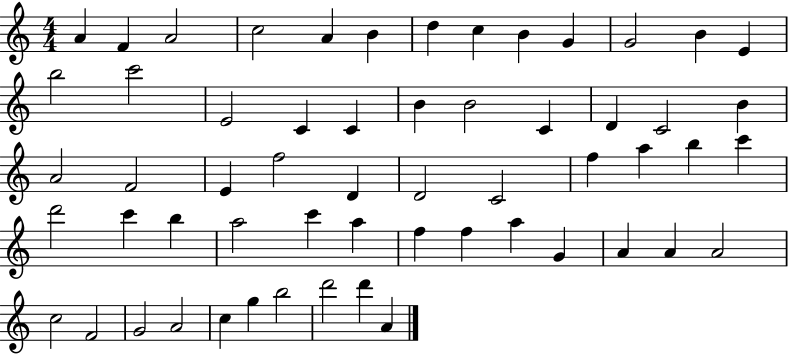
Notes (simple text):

A4/q F4/q A4/h C5/h A4/q B4/q D5/q C5/q B4/q G4/q G4/h B4/q E4/q B5/h C6/h E4/h C4/q C4/q B4/q B4/h C4/q D4/q C4/h B4/q A4/h F4/h E4/q F5/h D4/q D4/h C4/h F5/q A5/q B5/q C6/q D6/h C6/q B5/q A5/h C6/q A5/q F5/q F5/q A5/q G4/q A4/q A4/q A4/h C5/h F4/h G4/h A4/h C5/q G5/q B5/h D6/h D6/q A4/q